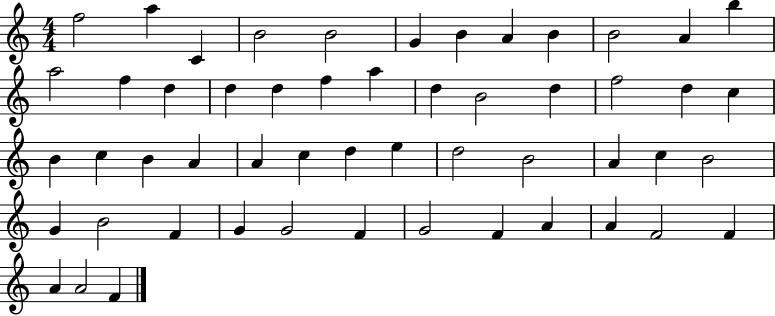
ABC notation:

X:1
T:
M:4/4
L:1/8
K:C
f4 a2 C2 | B4 B4 | G2 B2 A2 B2 | B4 A2 b2 |
a4 f2 d2 | d2 d2 f2 a2 | d2 B4 d2 | f4 d2 c2 |
B2 c2 B2 A2 | A2 c2 d2 e2 | d4 B4 | A2 c2 B4 |
G2 B4 F2 | G2 G4 F2 | G4 F2 A2 | A2 F4 F2 |
A2 A4 F2 |]